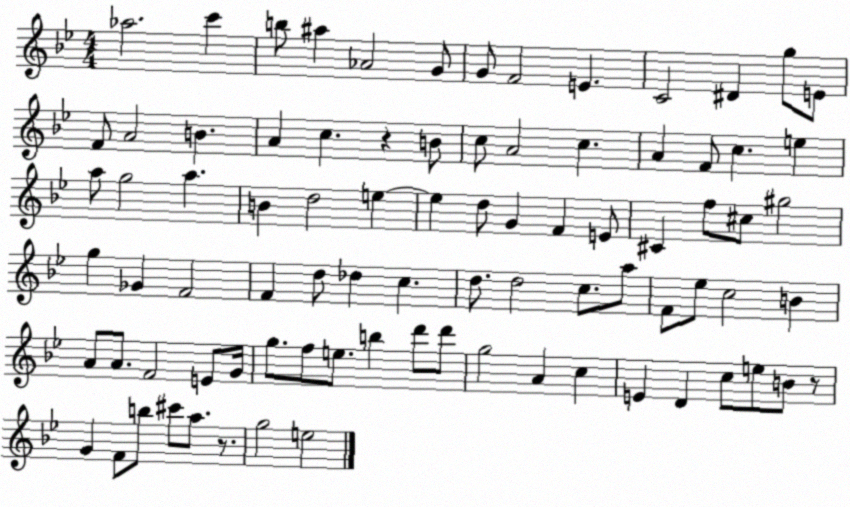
X:1
T:
M:4/4
L:1/8
K:Bb
_a6 c'2 | =b ^a2 _A4 G | G F4 =E3 | C4 ^D2 g =E |
F A4 =B3 | A2 c3 z2 =B | c A4 c3 | A2 F c3 =e2 |
a g4 a3 | =B2 d4 =e2- | =e2 d G2 F2 =E | ^C2 f ^c ^g4 |
g2 _G2 F4 | F2 d _d2 c3 | d3/2 d4 c3/2 a | F e c4 =B2 |
A A3/2 F4 =E G/2 | g3/2 f =e3/2 =b2 d' d' | g4 A2 c2 | =E2 D2 c =e =B z |
G2 F =b ^c' a3/2 z3/2 | g4 =e4 |]